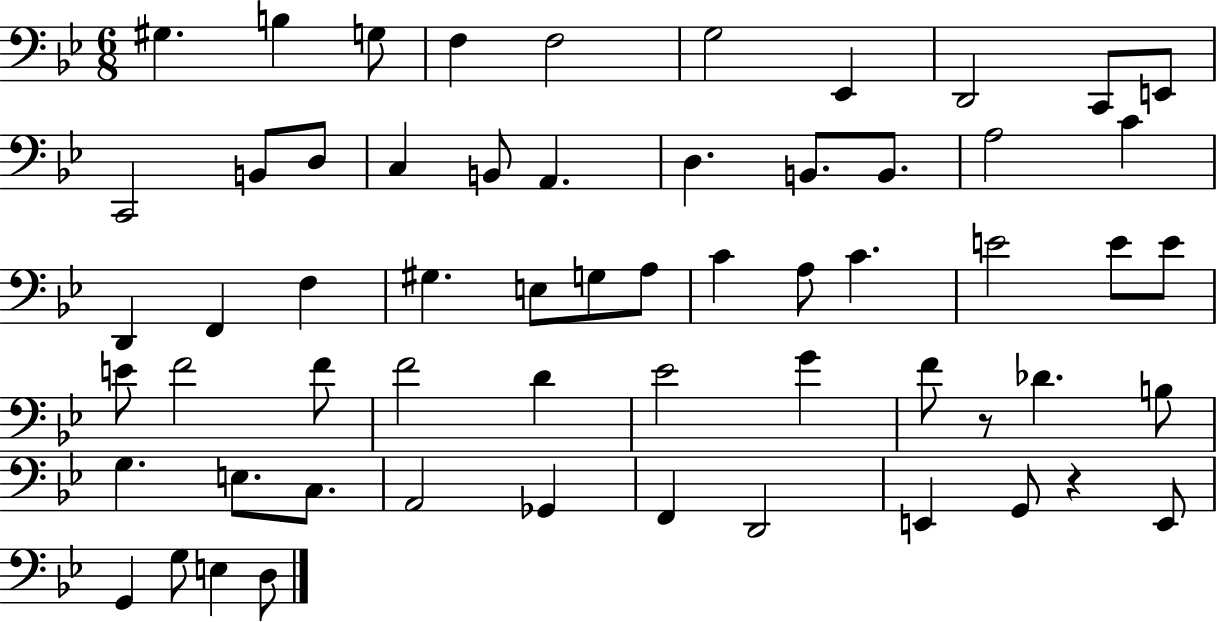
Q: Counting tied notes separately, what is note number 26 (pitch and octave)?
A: E3